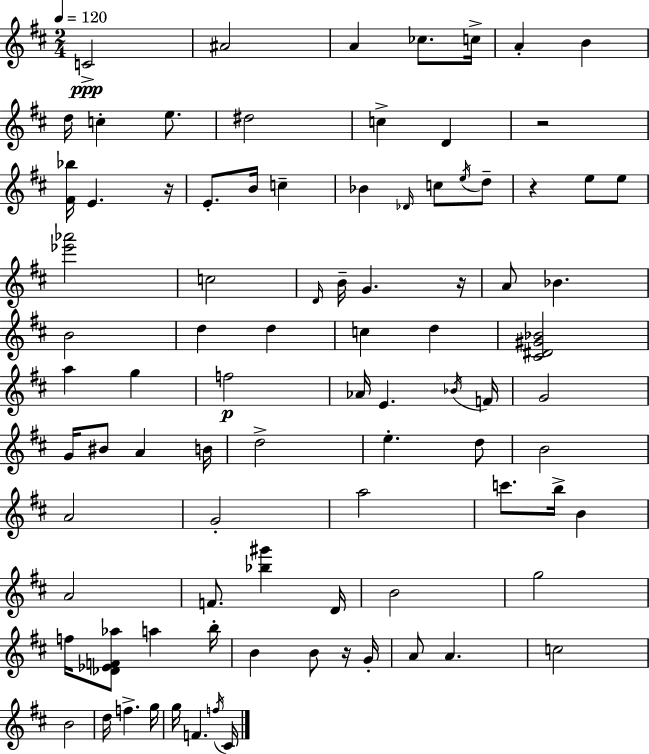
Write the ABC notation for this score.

X:1
T:
M:2/4
L:1/8
Q:1/4=120
K:D
!ppp!!accent!=C4 | ^A4 | A2 _c3/2 !accent!=c/2 | .A2 B2 |
d/2 .=c2 e3/2 | ^d4 | !accent!=c2 D2 | z4 |
[F_b]/2 E3 z/2 | .E3/2 B/2 !tenuto!=c2 | _B2 {_D/2} =c {/e/2} !tenuto!=d | z2 e e |
[_e'_a']4 | =c4 | {D/2} !tenuto!B/2 G3 z/2 | A _B3 |
B4 | d2 d2 | =c2 d2 | [C^D^G_B]4 |
a2 g2 | !p!=f4 | _A/2 E3 {/_B/2} =F/2 | G4 |
G/2 ^B A2 =B/2 | !accent!d4 | .e3 d | B4 |
A4 | .G4 | a4 | =c'3/2 !accent!b/2 B2 |
A4 | =F3/2 [_b^g']2 D/2 | B4 | g4 |
=f/2 [_D_E=F_a] =a2 .b/2 | B2 B z/2 .G/2 | A A3 | =c4 |
B4 | d/2 !accent!=f3 g/2 | g/2 =F3 {/=f/2} C/2 |]